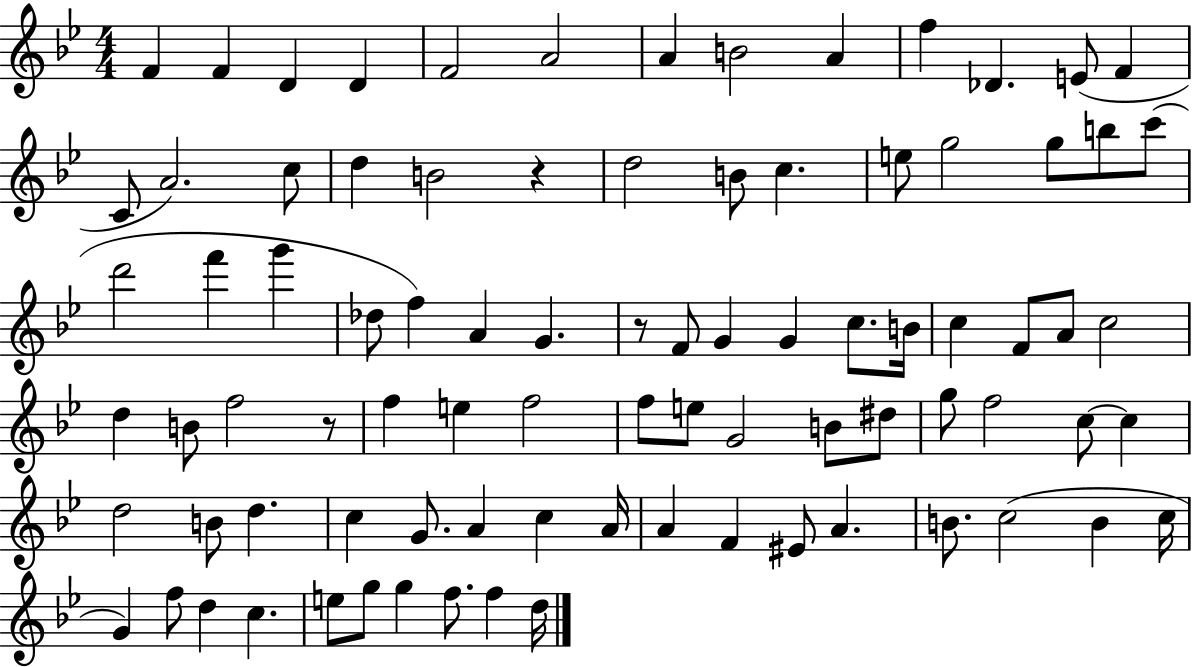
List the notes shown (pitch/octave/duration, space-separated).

F4/q F4/q D4/q D4/q F4/h A4/h A4/q B4/h A4/q F5/q Db4/q. E4/e F4/q C4/e A4/h. C5/e D5/q B4/h R/q D5/h B4/e C5/q. E5/e G5/h G5/e B5/e C6/e D6/h F6/q G6/q Db5/e F5/q A4/q G4/q. R/e F4/e G4/q G4/q C5/e. B4/s C5/q F4/e A4/e C5/h D5/q B4/e F5/h R/e F5/q E5/q F5/h F5/e E5/e G4/h B4/e D#5/e G5/e F5/h C5/e C5/q D5/h B4/e D5/q. C5/q G4/e. A4/q C5/q A4/s A4/q F4/q E#4/e A4/q. B4/e. C5/h B4/q C5/s G4/q F5/e D5/q C5/q. E5/e G5/e G5/q F5/e. F5/q D5/s